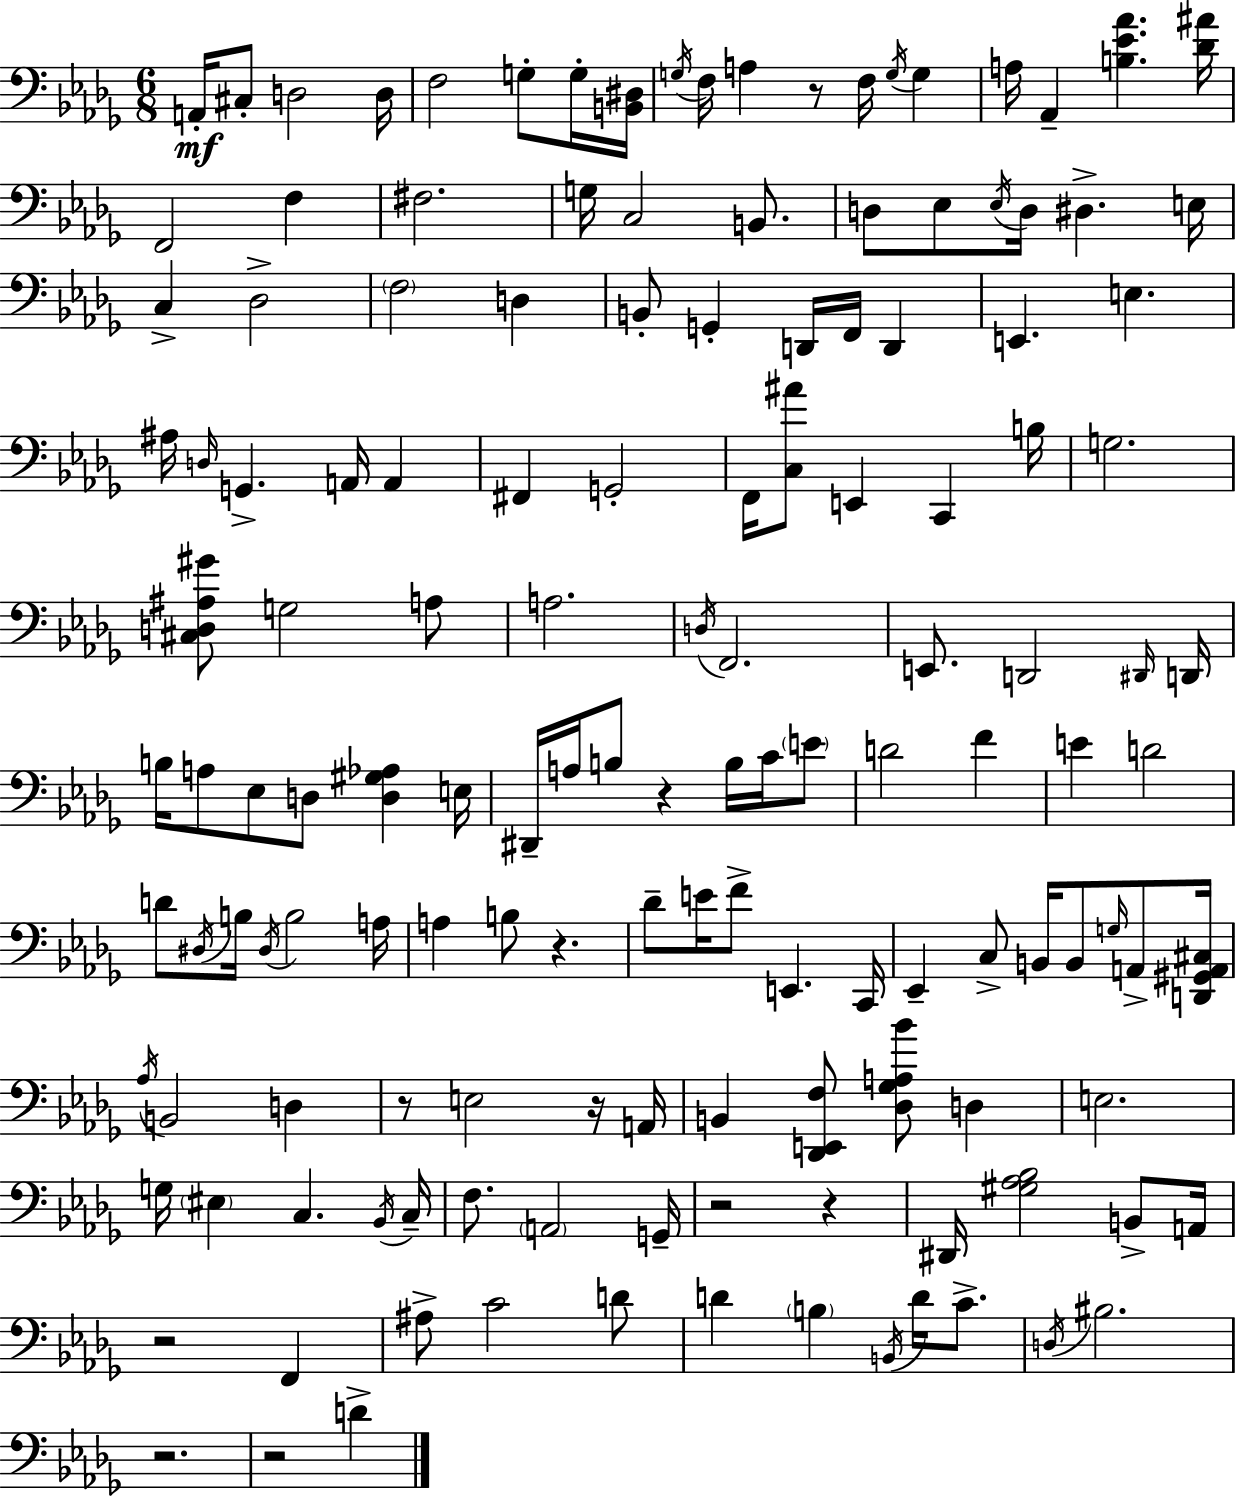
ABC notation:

X:1
T:
M:6/8
L:1/8
K:Bbm clef=bass
!mf!.=A,,/2 .^C, =D,4 =D,/2 | F,4 .=G, .=G,/2 [=B,,^D,]/2 | {/=G,/2} F,/2 =A,2 z F,/2 {/=G,/2} =G,2 | =A,/2 !tenuto!_A,,2 [=B,E_A]3 [D^A]/2 |
F,,4 F,2 | ^F,6 | =G,/2 C,4 =B,,3/2 | =D, E, {/E,/2} =D,/2 !accent!^D,3 =E,/2 |
!accent!C,2 !accent!D,4 | F,4 =D,2 | .=B,, .=G,,2 =D,,/2 F,,/2 =D,,2 | =E,,3 =E,3 |
^A,/2 {=D,/2} !accent!=G,,3 =A,,/2 =A,,2 | ^F,,2 .=G,,4 | F,,/2 [C,^A] =E,,2 C,,2 =B,/2 | =G,6 |
[^C,=D,^A,^G] =G,4 =A, | =A,6 | {/=D,/2} F,,6 | =E,,3/2 =D,,4 {^D,,/2} =D,,/2 |
=B,/2 =A, E, =D, [=D,^G,_A,]2 =E,/2 | !tenuto!^D,,/2 =A,/2 =B, z2 =B,/2 C/2 =E | =D4 F2 | =E2 =D4 |
=D {/^D,/2} =B,/2 {/^D,/2} =B,4 =A,/2 | =A,2 =B, z3 | !tenuto!D =E/2 !accent!F =E,,3 C,,/2 | !tenuto!E,,2 !accent!C, =B,,/2 =B,, {=G,/2} !accent!=A,, [=D,,^G,,=A,,^C,]/2 |
{/A,/2} =B,,4 =D,2 | z =E,4 z/2 =A,,/2 | =B,,2 [D,,=E,,F,] [D,G,=A,_B] =D,2 | =E,6 |
=G,/2 ^E,2 C,3 {/B,,/2} !tenuto!C,/2 | F,3/2 =A,,4 !tenuto!=G,,/2 | z4 z2 | ^D,,/2 [^G,A,B,]4 !accent!=B,, =A,,/2 |
z4 F,,2 | !accent!^A, C4 =D | =D2 =B,2 {/=B,,/2} =D/2 !accent!C3/2 | {/=D,/2} ^B,6 |
z6 | z4 !accent!=D2 |]